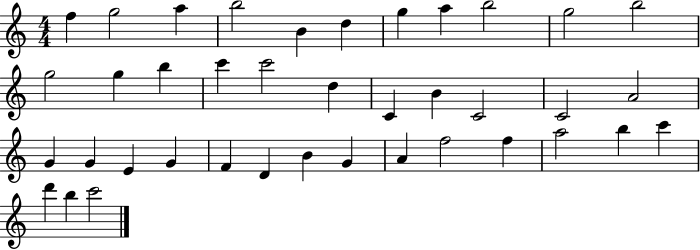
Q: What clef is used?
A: treble